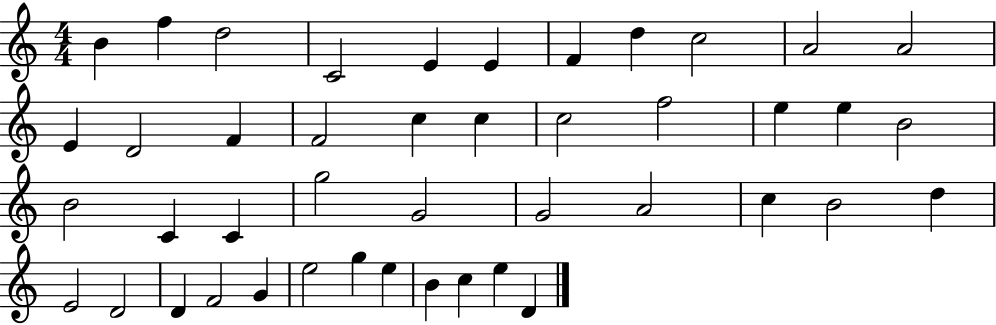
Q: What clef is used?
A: treble